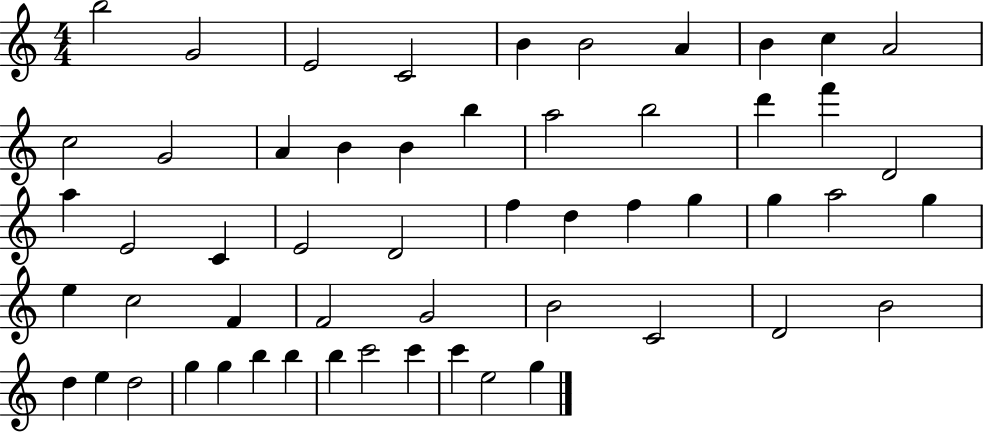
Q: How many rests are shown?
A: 0